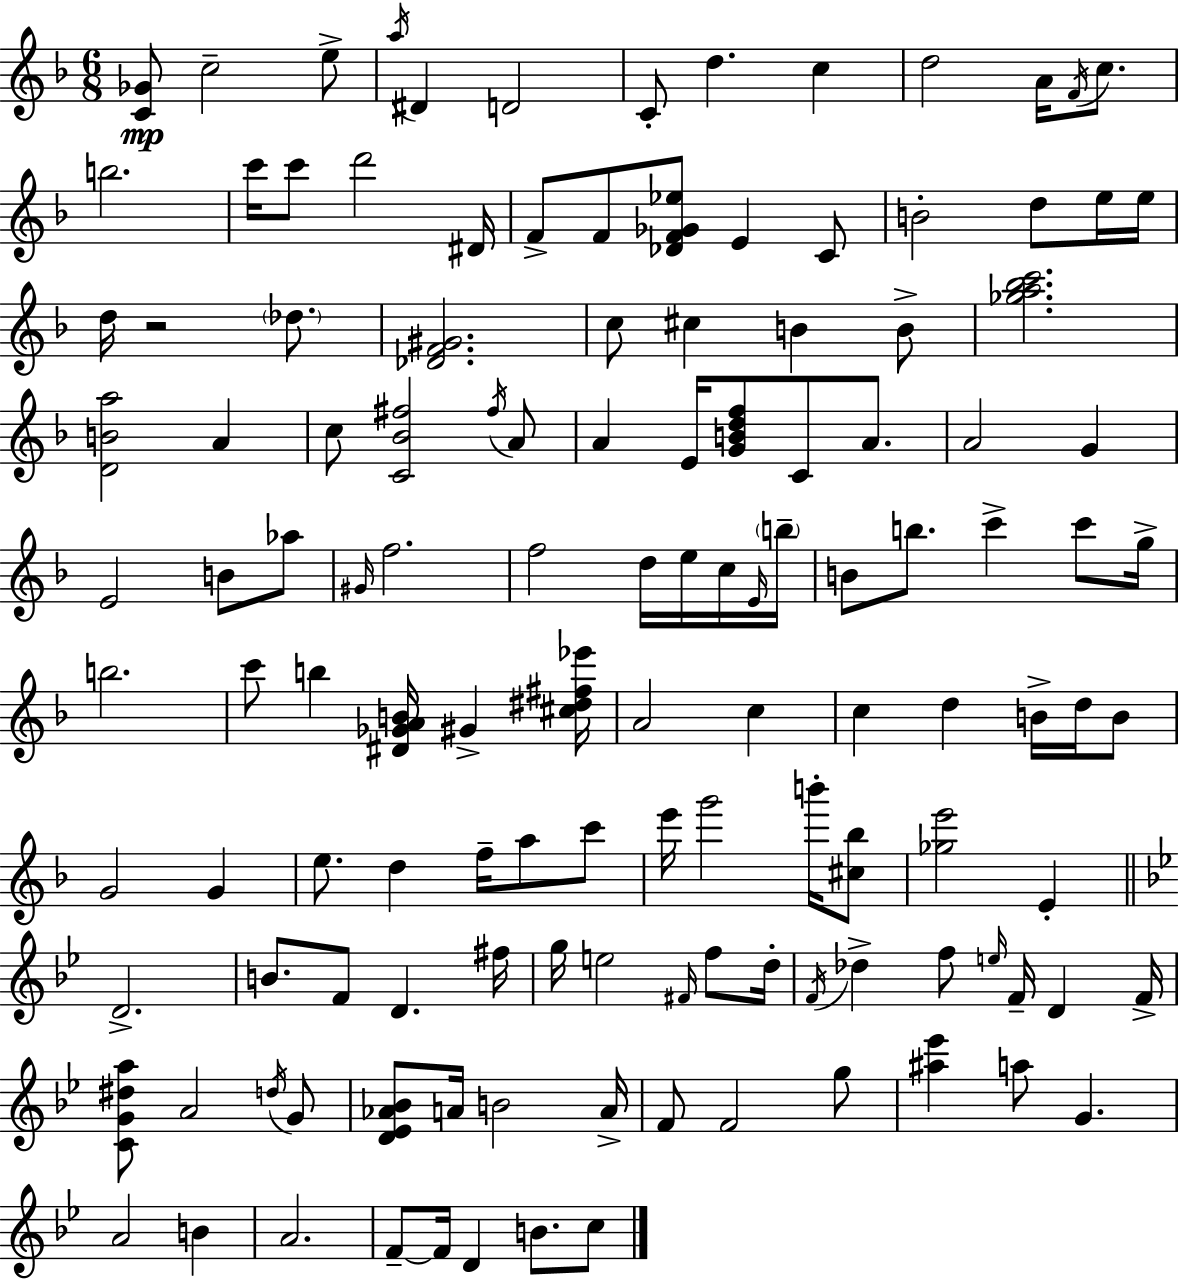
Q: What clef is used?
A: treble